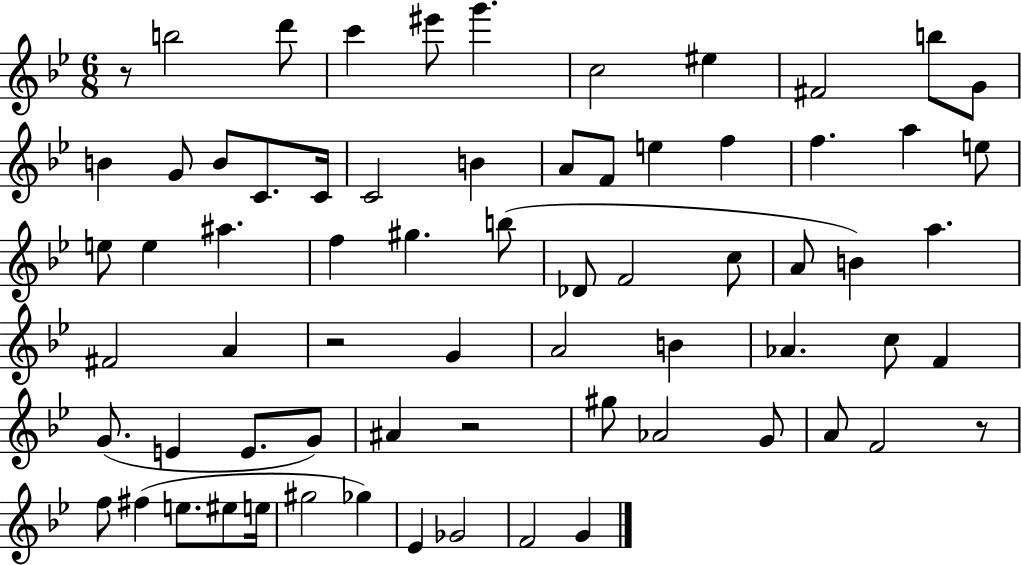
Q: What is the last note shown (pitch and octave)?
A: G4